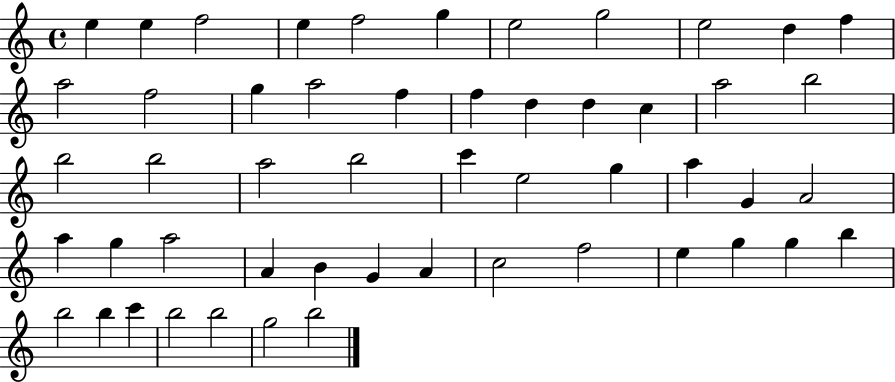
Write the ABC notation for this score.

X:1
T:
M:C
L:1/8
K:C
e2 e2 f4 | e2 f4 g2 | e4 g4 | e4 d2 f2 |
a4 f4 | g2 a4 f2 | f2 d2 d2 c2 | a4 b4 |
b4 b4 | a4 b4 | c'2 e4 g2 | a2 G2 A4 |
a2 g2 a4 | A2 B2 G2 A2 | c4 f4 | e2 g2 g2 b2 |
b4 b2 c'2 | b4 b4 | g4 b4 |]